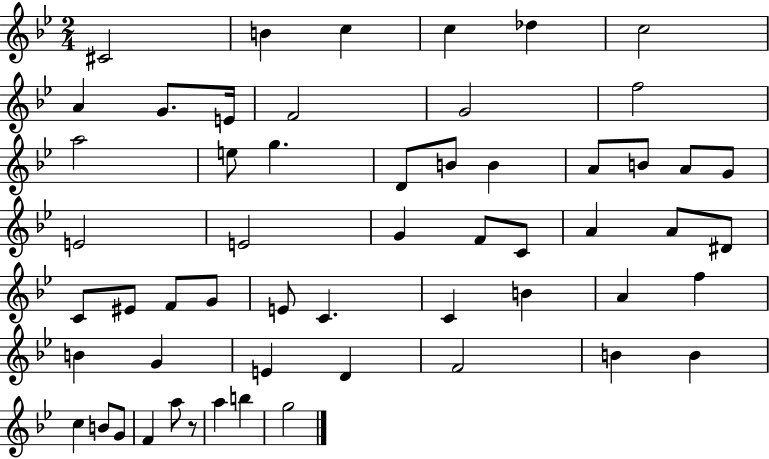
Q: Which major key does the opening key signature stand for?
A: Bb major